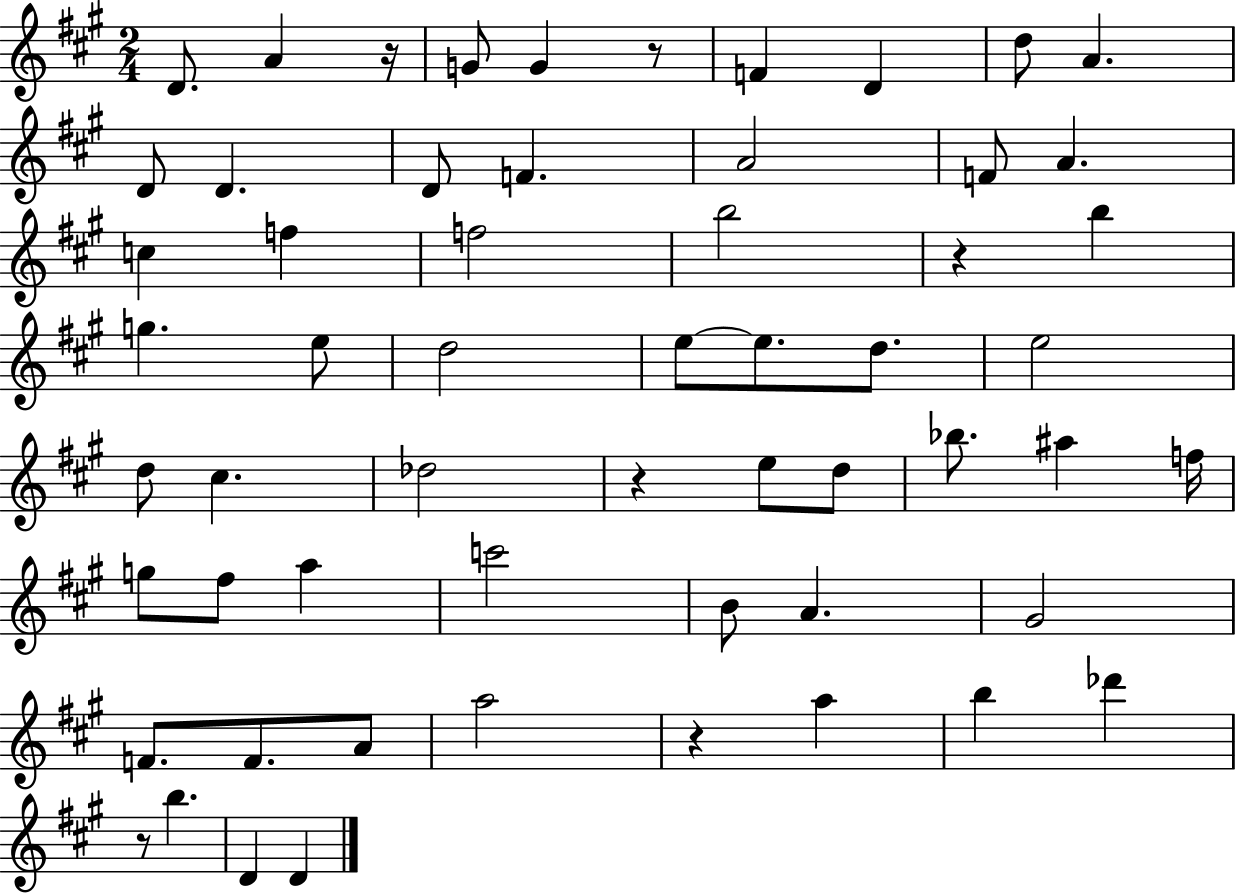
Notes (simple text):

D4/e. A4/q R/s G4/e G4/q R/e F4/q D4/q D5/e A4/q. D4/e D4/q. D4/e F4/q. A4/h F4/e A4/q. C5/q F5/q F5/h B5/h R/q B5/q G5/q. E5/e D5/h E5/e E5/e. D5/e. E5/h D5/e C#5/q. Db5/h R/q E5/e D5/e Bb5/e. A#5/q F5/s G5/e F#5/e A5/q C6/h B4/e A4/q. G#4/h F4/e. F4/e. A4/e A5/h R/q A5/q B5/q Db6/q R/e B5/q. D4/q D4/q